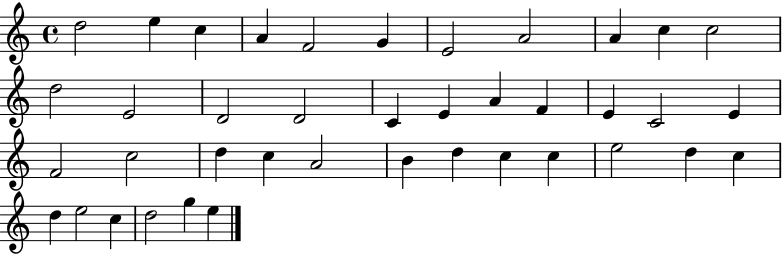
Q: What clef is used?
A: treble